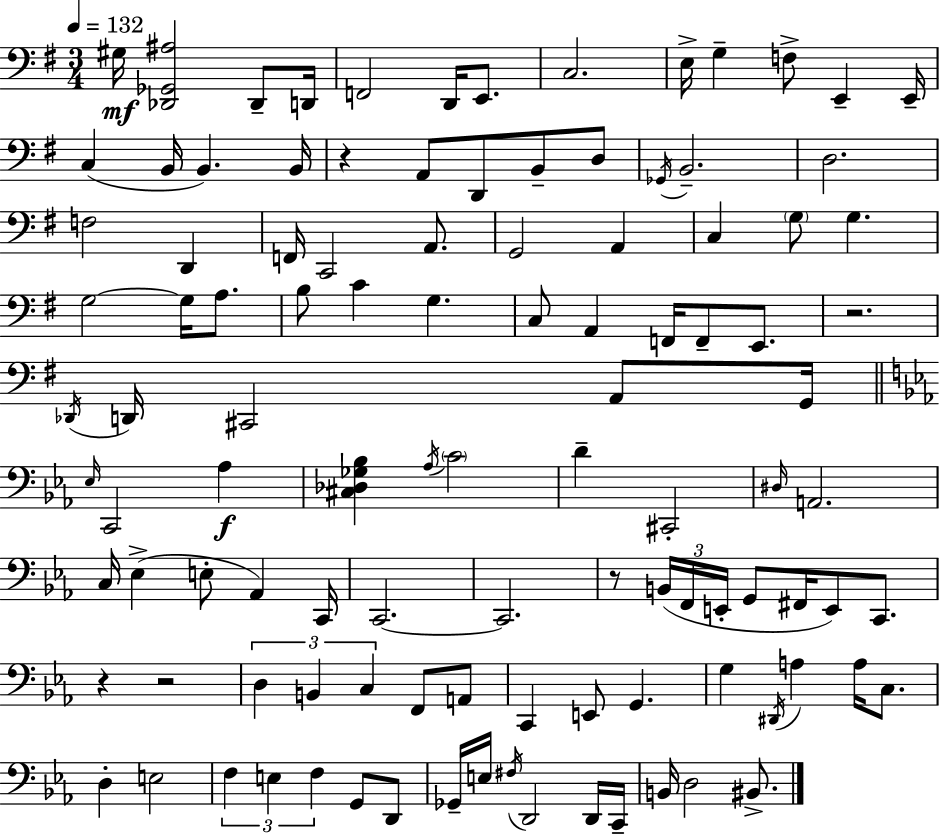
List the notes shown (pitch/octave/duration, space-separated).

G#3/s [Db2,Gb2,A#3]/h Db2/e D2/s F2/h D2/s E2/e. C3/h. E3/s G3/q F3/e E2/q E2/s C3/q B2/s B2/q. B2/s R/q A2/e D2/e B2/e D3/e {Gb2/s} B2/h. D3/h. F3/h D2/q F2/s C2/h A2/e. G2/h A2/q C3/q G3/e G3/q. G3/h G3/s A3/e. B3/e C4/q G3/q. C3/e A2/q F2/s F2/e E2/e. R/h. {Db2/s} D2/s C#2/h A2/e G2/s {Eb3/s} C2/h Ab3/q [C#3,Db3,Gb3,Bb3]/q {Ab3/s} C4/h D4/q C#2/h {D#3/s} A2/h. C3/s Eb3/q E3/e Ab2/q C2/s C2/h. C2/h. R/e 3(B2/s F2/s E2/s) G2/e F#2/s E2/e C2/e. R/q R/h 3(D3/q B2/q C3/q) F2/e A2/e C2/q E2/e G2/q. G3/q {D#2/s} A3/q A3/s C3/e. D3/q E3/h 3(F3/q E3/q F3/q) G2/e D2/e Gb2/s E3/s {F#3/s} D2/h D2/s C2/s B2/s D3/h B#2/e.